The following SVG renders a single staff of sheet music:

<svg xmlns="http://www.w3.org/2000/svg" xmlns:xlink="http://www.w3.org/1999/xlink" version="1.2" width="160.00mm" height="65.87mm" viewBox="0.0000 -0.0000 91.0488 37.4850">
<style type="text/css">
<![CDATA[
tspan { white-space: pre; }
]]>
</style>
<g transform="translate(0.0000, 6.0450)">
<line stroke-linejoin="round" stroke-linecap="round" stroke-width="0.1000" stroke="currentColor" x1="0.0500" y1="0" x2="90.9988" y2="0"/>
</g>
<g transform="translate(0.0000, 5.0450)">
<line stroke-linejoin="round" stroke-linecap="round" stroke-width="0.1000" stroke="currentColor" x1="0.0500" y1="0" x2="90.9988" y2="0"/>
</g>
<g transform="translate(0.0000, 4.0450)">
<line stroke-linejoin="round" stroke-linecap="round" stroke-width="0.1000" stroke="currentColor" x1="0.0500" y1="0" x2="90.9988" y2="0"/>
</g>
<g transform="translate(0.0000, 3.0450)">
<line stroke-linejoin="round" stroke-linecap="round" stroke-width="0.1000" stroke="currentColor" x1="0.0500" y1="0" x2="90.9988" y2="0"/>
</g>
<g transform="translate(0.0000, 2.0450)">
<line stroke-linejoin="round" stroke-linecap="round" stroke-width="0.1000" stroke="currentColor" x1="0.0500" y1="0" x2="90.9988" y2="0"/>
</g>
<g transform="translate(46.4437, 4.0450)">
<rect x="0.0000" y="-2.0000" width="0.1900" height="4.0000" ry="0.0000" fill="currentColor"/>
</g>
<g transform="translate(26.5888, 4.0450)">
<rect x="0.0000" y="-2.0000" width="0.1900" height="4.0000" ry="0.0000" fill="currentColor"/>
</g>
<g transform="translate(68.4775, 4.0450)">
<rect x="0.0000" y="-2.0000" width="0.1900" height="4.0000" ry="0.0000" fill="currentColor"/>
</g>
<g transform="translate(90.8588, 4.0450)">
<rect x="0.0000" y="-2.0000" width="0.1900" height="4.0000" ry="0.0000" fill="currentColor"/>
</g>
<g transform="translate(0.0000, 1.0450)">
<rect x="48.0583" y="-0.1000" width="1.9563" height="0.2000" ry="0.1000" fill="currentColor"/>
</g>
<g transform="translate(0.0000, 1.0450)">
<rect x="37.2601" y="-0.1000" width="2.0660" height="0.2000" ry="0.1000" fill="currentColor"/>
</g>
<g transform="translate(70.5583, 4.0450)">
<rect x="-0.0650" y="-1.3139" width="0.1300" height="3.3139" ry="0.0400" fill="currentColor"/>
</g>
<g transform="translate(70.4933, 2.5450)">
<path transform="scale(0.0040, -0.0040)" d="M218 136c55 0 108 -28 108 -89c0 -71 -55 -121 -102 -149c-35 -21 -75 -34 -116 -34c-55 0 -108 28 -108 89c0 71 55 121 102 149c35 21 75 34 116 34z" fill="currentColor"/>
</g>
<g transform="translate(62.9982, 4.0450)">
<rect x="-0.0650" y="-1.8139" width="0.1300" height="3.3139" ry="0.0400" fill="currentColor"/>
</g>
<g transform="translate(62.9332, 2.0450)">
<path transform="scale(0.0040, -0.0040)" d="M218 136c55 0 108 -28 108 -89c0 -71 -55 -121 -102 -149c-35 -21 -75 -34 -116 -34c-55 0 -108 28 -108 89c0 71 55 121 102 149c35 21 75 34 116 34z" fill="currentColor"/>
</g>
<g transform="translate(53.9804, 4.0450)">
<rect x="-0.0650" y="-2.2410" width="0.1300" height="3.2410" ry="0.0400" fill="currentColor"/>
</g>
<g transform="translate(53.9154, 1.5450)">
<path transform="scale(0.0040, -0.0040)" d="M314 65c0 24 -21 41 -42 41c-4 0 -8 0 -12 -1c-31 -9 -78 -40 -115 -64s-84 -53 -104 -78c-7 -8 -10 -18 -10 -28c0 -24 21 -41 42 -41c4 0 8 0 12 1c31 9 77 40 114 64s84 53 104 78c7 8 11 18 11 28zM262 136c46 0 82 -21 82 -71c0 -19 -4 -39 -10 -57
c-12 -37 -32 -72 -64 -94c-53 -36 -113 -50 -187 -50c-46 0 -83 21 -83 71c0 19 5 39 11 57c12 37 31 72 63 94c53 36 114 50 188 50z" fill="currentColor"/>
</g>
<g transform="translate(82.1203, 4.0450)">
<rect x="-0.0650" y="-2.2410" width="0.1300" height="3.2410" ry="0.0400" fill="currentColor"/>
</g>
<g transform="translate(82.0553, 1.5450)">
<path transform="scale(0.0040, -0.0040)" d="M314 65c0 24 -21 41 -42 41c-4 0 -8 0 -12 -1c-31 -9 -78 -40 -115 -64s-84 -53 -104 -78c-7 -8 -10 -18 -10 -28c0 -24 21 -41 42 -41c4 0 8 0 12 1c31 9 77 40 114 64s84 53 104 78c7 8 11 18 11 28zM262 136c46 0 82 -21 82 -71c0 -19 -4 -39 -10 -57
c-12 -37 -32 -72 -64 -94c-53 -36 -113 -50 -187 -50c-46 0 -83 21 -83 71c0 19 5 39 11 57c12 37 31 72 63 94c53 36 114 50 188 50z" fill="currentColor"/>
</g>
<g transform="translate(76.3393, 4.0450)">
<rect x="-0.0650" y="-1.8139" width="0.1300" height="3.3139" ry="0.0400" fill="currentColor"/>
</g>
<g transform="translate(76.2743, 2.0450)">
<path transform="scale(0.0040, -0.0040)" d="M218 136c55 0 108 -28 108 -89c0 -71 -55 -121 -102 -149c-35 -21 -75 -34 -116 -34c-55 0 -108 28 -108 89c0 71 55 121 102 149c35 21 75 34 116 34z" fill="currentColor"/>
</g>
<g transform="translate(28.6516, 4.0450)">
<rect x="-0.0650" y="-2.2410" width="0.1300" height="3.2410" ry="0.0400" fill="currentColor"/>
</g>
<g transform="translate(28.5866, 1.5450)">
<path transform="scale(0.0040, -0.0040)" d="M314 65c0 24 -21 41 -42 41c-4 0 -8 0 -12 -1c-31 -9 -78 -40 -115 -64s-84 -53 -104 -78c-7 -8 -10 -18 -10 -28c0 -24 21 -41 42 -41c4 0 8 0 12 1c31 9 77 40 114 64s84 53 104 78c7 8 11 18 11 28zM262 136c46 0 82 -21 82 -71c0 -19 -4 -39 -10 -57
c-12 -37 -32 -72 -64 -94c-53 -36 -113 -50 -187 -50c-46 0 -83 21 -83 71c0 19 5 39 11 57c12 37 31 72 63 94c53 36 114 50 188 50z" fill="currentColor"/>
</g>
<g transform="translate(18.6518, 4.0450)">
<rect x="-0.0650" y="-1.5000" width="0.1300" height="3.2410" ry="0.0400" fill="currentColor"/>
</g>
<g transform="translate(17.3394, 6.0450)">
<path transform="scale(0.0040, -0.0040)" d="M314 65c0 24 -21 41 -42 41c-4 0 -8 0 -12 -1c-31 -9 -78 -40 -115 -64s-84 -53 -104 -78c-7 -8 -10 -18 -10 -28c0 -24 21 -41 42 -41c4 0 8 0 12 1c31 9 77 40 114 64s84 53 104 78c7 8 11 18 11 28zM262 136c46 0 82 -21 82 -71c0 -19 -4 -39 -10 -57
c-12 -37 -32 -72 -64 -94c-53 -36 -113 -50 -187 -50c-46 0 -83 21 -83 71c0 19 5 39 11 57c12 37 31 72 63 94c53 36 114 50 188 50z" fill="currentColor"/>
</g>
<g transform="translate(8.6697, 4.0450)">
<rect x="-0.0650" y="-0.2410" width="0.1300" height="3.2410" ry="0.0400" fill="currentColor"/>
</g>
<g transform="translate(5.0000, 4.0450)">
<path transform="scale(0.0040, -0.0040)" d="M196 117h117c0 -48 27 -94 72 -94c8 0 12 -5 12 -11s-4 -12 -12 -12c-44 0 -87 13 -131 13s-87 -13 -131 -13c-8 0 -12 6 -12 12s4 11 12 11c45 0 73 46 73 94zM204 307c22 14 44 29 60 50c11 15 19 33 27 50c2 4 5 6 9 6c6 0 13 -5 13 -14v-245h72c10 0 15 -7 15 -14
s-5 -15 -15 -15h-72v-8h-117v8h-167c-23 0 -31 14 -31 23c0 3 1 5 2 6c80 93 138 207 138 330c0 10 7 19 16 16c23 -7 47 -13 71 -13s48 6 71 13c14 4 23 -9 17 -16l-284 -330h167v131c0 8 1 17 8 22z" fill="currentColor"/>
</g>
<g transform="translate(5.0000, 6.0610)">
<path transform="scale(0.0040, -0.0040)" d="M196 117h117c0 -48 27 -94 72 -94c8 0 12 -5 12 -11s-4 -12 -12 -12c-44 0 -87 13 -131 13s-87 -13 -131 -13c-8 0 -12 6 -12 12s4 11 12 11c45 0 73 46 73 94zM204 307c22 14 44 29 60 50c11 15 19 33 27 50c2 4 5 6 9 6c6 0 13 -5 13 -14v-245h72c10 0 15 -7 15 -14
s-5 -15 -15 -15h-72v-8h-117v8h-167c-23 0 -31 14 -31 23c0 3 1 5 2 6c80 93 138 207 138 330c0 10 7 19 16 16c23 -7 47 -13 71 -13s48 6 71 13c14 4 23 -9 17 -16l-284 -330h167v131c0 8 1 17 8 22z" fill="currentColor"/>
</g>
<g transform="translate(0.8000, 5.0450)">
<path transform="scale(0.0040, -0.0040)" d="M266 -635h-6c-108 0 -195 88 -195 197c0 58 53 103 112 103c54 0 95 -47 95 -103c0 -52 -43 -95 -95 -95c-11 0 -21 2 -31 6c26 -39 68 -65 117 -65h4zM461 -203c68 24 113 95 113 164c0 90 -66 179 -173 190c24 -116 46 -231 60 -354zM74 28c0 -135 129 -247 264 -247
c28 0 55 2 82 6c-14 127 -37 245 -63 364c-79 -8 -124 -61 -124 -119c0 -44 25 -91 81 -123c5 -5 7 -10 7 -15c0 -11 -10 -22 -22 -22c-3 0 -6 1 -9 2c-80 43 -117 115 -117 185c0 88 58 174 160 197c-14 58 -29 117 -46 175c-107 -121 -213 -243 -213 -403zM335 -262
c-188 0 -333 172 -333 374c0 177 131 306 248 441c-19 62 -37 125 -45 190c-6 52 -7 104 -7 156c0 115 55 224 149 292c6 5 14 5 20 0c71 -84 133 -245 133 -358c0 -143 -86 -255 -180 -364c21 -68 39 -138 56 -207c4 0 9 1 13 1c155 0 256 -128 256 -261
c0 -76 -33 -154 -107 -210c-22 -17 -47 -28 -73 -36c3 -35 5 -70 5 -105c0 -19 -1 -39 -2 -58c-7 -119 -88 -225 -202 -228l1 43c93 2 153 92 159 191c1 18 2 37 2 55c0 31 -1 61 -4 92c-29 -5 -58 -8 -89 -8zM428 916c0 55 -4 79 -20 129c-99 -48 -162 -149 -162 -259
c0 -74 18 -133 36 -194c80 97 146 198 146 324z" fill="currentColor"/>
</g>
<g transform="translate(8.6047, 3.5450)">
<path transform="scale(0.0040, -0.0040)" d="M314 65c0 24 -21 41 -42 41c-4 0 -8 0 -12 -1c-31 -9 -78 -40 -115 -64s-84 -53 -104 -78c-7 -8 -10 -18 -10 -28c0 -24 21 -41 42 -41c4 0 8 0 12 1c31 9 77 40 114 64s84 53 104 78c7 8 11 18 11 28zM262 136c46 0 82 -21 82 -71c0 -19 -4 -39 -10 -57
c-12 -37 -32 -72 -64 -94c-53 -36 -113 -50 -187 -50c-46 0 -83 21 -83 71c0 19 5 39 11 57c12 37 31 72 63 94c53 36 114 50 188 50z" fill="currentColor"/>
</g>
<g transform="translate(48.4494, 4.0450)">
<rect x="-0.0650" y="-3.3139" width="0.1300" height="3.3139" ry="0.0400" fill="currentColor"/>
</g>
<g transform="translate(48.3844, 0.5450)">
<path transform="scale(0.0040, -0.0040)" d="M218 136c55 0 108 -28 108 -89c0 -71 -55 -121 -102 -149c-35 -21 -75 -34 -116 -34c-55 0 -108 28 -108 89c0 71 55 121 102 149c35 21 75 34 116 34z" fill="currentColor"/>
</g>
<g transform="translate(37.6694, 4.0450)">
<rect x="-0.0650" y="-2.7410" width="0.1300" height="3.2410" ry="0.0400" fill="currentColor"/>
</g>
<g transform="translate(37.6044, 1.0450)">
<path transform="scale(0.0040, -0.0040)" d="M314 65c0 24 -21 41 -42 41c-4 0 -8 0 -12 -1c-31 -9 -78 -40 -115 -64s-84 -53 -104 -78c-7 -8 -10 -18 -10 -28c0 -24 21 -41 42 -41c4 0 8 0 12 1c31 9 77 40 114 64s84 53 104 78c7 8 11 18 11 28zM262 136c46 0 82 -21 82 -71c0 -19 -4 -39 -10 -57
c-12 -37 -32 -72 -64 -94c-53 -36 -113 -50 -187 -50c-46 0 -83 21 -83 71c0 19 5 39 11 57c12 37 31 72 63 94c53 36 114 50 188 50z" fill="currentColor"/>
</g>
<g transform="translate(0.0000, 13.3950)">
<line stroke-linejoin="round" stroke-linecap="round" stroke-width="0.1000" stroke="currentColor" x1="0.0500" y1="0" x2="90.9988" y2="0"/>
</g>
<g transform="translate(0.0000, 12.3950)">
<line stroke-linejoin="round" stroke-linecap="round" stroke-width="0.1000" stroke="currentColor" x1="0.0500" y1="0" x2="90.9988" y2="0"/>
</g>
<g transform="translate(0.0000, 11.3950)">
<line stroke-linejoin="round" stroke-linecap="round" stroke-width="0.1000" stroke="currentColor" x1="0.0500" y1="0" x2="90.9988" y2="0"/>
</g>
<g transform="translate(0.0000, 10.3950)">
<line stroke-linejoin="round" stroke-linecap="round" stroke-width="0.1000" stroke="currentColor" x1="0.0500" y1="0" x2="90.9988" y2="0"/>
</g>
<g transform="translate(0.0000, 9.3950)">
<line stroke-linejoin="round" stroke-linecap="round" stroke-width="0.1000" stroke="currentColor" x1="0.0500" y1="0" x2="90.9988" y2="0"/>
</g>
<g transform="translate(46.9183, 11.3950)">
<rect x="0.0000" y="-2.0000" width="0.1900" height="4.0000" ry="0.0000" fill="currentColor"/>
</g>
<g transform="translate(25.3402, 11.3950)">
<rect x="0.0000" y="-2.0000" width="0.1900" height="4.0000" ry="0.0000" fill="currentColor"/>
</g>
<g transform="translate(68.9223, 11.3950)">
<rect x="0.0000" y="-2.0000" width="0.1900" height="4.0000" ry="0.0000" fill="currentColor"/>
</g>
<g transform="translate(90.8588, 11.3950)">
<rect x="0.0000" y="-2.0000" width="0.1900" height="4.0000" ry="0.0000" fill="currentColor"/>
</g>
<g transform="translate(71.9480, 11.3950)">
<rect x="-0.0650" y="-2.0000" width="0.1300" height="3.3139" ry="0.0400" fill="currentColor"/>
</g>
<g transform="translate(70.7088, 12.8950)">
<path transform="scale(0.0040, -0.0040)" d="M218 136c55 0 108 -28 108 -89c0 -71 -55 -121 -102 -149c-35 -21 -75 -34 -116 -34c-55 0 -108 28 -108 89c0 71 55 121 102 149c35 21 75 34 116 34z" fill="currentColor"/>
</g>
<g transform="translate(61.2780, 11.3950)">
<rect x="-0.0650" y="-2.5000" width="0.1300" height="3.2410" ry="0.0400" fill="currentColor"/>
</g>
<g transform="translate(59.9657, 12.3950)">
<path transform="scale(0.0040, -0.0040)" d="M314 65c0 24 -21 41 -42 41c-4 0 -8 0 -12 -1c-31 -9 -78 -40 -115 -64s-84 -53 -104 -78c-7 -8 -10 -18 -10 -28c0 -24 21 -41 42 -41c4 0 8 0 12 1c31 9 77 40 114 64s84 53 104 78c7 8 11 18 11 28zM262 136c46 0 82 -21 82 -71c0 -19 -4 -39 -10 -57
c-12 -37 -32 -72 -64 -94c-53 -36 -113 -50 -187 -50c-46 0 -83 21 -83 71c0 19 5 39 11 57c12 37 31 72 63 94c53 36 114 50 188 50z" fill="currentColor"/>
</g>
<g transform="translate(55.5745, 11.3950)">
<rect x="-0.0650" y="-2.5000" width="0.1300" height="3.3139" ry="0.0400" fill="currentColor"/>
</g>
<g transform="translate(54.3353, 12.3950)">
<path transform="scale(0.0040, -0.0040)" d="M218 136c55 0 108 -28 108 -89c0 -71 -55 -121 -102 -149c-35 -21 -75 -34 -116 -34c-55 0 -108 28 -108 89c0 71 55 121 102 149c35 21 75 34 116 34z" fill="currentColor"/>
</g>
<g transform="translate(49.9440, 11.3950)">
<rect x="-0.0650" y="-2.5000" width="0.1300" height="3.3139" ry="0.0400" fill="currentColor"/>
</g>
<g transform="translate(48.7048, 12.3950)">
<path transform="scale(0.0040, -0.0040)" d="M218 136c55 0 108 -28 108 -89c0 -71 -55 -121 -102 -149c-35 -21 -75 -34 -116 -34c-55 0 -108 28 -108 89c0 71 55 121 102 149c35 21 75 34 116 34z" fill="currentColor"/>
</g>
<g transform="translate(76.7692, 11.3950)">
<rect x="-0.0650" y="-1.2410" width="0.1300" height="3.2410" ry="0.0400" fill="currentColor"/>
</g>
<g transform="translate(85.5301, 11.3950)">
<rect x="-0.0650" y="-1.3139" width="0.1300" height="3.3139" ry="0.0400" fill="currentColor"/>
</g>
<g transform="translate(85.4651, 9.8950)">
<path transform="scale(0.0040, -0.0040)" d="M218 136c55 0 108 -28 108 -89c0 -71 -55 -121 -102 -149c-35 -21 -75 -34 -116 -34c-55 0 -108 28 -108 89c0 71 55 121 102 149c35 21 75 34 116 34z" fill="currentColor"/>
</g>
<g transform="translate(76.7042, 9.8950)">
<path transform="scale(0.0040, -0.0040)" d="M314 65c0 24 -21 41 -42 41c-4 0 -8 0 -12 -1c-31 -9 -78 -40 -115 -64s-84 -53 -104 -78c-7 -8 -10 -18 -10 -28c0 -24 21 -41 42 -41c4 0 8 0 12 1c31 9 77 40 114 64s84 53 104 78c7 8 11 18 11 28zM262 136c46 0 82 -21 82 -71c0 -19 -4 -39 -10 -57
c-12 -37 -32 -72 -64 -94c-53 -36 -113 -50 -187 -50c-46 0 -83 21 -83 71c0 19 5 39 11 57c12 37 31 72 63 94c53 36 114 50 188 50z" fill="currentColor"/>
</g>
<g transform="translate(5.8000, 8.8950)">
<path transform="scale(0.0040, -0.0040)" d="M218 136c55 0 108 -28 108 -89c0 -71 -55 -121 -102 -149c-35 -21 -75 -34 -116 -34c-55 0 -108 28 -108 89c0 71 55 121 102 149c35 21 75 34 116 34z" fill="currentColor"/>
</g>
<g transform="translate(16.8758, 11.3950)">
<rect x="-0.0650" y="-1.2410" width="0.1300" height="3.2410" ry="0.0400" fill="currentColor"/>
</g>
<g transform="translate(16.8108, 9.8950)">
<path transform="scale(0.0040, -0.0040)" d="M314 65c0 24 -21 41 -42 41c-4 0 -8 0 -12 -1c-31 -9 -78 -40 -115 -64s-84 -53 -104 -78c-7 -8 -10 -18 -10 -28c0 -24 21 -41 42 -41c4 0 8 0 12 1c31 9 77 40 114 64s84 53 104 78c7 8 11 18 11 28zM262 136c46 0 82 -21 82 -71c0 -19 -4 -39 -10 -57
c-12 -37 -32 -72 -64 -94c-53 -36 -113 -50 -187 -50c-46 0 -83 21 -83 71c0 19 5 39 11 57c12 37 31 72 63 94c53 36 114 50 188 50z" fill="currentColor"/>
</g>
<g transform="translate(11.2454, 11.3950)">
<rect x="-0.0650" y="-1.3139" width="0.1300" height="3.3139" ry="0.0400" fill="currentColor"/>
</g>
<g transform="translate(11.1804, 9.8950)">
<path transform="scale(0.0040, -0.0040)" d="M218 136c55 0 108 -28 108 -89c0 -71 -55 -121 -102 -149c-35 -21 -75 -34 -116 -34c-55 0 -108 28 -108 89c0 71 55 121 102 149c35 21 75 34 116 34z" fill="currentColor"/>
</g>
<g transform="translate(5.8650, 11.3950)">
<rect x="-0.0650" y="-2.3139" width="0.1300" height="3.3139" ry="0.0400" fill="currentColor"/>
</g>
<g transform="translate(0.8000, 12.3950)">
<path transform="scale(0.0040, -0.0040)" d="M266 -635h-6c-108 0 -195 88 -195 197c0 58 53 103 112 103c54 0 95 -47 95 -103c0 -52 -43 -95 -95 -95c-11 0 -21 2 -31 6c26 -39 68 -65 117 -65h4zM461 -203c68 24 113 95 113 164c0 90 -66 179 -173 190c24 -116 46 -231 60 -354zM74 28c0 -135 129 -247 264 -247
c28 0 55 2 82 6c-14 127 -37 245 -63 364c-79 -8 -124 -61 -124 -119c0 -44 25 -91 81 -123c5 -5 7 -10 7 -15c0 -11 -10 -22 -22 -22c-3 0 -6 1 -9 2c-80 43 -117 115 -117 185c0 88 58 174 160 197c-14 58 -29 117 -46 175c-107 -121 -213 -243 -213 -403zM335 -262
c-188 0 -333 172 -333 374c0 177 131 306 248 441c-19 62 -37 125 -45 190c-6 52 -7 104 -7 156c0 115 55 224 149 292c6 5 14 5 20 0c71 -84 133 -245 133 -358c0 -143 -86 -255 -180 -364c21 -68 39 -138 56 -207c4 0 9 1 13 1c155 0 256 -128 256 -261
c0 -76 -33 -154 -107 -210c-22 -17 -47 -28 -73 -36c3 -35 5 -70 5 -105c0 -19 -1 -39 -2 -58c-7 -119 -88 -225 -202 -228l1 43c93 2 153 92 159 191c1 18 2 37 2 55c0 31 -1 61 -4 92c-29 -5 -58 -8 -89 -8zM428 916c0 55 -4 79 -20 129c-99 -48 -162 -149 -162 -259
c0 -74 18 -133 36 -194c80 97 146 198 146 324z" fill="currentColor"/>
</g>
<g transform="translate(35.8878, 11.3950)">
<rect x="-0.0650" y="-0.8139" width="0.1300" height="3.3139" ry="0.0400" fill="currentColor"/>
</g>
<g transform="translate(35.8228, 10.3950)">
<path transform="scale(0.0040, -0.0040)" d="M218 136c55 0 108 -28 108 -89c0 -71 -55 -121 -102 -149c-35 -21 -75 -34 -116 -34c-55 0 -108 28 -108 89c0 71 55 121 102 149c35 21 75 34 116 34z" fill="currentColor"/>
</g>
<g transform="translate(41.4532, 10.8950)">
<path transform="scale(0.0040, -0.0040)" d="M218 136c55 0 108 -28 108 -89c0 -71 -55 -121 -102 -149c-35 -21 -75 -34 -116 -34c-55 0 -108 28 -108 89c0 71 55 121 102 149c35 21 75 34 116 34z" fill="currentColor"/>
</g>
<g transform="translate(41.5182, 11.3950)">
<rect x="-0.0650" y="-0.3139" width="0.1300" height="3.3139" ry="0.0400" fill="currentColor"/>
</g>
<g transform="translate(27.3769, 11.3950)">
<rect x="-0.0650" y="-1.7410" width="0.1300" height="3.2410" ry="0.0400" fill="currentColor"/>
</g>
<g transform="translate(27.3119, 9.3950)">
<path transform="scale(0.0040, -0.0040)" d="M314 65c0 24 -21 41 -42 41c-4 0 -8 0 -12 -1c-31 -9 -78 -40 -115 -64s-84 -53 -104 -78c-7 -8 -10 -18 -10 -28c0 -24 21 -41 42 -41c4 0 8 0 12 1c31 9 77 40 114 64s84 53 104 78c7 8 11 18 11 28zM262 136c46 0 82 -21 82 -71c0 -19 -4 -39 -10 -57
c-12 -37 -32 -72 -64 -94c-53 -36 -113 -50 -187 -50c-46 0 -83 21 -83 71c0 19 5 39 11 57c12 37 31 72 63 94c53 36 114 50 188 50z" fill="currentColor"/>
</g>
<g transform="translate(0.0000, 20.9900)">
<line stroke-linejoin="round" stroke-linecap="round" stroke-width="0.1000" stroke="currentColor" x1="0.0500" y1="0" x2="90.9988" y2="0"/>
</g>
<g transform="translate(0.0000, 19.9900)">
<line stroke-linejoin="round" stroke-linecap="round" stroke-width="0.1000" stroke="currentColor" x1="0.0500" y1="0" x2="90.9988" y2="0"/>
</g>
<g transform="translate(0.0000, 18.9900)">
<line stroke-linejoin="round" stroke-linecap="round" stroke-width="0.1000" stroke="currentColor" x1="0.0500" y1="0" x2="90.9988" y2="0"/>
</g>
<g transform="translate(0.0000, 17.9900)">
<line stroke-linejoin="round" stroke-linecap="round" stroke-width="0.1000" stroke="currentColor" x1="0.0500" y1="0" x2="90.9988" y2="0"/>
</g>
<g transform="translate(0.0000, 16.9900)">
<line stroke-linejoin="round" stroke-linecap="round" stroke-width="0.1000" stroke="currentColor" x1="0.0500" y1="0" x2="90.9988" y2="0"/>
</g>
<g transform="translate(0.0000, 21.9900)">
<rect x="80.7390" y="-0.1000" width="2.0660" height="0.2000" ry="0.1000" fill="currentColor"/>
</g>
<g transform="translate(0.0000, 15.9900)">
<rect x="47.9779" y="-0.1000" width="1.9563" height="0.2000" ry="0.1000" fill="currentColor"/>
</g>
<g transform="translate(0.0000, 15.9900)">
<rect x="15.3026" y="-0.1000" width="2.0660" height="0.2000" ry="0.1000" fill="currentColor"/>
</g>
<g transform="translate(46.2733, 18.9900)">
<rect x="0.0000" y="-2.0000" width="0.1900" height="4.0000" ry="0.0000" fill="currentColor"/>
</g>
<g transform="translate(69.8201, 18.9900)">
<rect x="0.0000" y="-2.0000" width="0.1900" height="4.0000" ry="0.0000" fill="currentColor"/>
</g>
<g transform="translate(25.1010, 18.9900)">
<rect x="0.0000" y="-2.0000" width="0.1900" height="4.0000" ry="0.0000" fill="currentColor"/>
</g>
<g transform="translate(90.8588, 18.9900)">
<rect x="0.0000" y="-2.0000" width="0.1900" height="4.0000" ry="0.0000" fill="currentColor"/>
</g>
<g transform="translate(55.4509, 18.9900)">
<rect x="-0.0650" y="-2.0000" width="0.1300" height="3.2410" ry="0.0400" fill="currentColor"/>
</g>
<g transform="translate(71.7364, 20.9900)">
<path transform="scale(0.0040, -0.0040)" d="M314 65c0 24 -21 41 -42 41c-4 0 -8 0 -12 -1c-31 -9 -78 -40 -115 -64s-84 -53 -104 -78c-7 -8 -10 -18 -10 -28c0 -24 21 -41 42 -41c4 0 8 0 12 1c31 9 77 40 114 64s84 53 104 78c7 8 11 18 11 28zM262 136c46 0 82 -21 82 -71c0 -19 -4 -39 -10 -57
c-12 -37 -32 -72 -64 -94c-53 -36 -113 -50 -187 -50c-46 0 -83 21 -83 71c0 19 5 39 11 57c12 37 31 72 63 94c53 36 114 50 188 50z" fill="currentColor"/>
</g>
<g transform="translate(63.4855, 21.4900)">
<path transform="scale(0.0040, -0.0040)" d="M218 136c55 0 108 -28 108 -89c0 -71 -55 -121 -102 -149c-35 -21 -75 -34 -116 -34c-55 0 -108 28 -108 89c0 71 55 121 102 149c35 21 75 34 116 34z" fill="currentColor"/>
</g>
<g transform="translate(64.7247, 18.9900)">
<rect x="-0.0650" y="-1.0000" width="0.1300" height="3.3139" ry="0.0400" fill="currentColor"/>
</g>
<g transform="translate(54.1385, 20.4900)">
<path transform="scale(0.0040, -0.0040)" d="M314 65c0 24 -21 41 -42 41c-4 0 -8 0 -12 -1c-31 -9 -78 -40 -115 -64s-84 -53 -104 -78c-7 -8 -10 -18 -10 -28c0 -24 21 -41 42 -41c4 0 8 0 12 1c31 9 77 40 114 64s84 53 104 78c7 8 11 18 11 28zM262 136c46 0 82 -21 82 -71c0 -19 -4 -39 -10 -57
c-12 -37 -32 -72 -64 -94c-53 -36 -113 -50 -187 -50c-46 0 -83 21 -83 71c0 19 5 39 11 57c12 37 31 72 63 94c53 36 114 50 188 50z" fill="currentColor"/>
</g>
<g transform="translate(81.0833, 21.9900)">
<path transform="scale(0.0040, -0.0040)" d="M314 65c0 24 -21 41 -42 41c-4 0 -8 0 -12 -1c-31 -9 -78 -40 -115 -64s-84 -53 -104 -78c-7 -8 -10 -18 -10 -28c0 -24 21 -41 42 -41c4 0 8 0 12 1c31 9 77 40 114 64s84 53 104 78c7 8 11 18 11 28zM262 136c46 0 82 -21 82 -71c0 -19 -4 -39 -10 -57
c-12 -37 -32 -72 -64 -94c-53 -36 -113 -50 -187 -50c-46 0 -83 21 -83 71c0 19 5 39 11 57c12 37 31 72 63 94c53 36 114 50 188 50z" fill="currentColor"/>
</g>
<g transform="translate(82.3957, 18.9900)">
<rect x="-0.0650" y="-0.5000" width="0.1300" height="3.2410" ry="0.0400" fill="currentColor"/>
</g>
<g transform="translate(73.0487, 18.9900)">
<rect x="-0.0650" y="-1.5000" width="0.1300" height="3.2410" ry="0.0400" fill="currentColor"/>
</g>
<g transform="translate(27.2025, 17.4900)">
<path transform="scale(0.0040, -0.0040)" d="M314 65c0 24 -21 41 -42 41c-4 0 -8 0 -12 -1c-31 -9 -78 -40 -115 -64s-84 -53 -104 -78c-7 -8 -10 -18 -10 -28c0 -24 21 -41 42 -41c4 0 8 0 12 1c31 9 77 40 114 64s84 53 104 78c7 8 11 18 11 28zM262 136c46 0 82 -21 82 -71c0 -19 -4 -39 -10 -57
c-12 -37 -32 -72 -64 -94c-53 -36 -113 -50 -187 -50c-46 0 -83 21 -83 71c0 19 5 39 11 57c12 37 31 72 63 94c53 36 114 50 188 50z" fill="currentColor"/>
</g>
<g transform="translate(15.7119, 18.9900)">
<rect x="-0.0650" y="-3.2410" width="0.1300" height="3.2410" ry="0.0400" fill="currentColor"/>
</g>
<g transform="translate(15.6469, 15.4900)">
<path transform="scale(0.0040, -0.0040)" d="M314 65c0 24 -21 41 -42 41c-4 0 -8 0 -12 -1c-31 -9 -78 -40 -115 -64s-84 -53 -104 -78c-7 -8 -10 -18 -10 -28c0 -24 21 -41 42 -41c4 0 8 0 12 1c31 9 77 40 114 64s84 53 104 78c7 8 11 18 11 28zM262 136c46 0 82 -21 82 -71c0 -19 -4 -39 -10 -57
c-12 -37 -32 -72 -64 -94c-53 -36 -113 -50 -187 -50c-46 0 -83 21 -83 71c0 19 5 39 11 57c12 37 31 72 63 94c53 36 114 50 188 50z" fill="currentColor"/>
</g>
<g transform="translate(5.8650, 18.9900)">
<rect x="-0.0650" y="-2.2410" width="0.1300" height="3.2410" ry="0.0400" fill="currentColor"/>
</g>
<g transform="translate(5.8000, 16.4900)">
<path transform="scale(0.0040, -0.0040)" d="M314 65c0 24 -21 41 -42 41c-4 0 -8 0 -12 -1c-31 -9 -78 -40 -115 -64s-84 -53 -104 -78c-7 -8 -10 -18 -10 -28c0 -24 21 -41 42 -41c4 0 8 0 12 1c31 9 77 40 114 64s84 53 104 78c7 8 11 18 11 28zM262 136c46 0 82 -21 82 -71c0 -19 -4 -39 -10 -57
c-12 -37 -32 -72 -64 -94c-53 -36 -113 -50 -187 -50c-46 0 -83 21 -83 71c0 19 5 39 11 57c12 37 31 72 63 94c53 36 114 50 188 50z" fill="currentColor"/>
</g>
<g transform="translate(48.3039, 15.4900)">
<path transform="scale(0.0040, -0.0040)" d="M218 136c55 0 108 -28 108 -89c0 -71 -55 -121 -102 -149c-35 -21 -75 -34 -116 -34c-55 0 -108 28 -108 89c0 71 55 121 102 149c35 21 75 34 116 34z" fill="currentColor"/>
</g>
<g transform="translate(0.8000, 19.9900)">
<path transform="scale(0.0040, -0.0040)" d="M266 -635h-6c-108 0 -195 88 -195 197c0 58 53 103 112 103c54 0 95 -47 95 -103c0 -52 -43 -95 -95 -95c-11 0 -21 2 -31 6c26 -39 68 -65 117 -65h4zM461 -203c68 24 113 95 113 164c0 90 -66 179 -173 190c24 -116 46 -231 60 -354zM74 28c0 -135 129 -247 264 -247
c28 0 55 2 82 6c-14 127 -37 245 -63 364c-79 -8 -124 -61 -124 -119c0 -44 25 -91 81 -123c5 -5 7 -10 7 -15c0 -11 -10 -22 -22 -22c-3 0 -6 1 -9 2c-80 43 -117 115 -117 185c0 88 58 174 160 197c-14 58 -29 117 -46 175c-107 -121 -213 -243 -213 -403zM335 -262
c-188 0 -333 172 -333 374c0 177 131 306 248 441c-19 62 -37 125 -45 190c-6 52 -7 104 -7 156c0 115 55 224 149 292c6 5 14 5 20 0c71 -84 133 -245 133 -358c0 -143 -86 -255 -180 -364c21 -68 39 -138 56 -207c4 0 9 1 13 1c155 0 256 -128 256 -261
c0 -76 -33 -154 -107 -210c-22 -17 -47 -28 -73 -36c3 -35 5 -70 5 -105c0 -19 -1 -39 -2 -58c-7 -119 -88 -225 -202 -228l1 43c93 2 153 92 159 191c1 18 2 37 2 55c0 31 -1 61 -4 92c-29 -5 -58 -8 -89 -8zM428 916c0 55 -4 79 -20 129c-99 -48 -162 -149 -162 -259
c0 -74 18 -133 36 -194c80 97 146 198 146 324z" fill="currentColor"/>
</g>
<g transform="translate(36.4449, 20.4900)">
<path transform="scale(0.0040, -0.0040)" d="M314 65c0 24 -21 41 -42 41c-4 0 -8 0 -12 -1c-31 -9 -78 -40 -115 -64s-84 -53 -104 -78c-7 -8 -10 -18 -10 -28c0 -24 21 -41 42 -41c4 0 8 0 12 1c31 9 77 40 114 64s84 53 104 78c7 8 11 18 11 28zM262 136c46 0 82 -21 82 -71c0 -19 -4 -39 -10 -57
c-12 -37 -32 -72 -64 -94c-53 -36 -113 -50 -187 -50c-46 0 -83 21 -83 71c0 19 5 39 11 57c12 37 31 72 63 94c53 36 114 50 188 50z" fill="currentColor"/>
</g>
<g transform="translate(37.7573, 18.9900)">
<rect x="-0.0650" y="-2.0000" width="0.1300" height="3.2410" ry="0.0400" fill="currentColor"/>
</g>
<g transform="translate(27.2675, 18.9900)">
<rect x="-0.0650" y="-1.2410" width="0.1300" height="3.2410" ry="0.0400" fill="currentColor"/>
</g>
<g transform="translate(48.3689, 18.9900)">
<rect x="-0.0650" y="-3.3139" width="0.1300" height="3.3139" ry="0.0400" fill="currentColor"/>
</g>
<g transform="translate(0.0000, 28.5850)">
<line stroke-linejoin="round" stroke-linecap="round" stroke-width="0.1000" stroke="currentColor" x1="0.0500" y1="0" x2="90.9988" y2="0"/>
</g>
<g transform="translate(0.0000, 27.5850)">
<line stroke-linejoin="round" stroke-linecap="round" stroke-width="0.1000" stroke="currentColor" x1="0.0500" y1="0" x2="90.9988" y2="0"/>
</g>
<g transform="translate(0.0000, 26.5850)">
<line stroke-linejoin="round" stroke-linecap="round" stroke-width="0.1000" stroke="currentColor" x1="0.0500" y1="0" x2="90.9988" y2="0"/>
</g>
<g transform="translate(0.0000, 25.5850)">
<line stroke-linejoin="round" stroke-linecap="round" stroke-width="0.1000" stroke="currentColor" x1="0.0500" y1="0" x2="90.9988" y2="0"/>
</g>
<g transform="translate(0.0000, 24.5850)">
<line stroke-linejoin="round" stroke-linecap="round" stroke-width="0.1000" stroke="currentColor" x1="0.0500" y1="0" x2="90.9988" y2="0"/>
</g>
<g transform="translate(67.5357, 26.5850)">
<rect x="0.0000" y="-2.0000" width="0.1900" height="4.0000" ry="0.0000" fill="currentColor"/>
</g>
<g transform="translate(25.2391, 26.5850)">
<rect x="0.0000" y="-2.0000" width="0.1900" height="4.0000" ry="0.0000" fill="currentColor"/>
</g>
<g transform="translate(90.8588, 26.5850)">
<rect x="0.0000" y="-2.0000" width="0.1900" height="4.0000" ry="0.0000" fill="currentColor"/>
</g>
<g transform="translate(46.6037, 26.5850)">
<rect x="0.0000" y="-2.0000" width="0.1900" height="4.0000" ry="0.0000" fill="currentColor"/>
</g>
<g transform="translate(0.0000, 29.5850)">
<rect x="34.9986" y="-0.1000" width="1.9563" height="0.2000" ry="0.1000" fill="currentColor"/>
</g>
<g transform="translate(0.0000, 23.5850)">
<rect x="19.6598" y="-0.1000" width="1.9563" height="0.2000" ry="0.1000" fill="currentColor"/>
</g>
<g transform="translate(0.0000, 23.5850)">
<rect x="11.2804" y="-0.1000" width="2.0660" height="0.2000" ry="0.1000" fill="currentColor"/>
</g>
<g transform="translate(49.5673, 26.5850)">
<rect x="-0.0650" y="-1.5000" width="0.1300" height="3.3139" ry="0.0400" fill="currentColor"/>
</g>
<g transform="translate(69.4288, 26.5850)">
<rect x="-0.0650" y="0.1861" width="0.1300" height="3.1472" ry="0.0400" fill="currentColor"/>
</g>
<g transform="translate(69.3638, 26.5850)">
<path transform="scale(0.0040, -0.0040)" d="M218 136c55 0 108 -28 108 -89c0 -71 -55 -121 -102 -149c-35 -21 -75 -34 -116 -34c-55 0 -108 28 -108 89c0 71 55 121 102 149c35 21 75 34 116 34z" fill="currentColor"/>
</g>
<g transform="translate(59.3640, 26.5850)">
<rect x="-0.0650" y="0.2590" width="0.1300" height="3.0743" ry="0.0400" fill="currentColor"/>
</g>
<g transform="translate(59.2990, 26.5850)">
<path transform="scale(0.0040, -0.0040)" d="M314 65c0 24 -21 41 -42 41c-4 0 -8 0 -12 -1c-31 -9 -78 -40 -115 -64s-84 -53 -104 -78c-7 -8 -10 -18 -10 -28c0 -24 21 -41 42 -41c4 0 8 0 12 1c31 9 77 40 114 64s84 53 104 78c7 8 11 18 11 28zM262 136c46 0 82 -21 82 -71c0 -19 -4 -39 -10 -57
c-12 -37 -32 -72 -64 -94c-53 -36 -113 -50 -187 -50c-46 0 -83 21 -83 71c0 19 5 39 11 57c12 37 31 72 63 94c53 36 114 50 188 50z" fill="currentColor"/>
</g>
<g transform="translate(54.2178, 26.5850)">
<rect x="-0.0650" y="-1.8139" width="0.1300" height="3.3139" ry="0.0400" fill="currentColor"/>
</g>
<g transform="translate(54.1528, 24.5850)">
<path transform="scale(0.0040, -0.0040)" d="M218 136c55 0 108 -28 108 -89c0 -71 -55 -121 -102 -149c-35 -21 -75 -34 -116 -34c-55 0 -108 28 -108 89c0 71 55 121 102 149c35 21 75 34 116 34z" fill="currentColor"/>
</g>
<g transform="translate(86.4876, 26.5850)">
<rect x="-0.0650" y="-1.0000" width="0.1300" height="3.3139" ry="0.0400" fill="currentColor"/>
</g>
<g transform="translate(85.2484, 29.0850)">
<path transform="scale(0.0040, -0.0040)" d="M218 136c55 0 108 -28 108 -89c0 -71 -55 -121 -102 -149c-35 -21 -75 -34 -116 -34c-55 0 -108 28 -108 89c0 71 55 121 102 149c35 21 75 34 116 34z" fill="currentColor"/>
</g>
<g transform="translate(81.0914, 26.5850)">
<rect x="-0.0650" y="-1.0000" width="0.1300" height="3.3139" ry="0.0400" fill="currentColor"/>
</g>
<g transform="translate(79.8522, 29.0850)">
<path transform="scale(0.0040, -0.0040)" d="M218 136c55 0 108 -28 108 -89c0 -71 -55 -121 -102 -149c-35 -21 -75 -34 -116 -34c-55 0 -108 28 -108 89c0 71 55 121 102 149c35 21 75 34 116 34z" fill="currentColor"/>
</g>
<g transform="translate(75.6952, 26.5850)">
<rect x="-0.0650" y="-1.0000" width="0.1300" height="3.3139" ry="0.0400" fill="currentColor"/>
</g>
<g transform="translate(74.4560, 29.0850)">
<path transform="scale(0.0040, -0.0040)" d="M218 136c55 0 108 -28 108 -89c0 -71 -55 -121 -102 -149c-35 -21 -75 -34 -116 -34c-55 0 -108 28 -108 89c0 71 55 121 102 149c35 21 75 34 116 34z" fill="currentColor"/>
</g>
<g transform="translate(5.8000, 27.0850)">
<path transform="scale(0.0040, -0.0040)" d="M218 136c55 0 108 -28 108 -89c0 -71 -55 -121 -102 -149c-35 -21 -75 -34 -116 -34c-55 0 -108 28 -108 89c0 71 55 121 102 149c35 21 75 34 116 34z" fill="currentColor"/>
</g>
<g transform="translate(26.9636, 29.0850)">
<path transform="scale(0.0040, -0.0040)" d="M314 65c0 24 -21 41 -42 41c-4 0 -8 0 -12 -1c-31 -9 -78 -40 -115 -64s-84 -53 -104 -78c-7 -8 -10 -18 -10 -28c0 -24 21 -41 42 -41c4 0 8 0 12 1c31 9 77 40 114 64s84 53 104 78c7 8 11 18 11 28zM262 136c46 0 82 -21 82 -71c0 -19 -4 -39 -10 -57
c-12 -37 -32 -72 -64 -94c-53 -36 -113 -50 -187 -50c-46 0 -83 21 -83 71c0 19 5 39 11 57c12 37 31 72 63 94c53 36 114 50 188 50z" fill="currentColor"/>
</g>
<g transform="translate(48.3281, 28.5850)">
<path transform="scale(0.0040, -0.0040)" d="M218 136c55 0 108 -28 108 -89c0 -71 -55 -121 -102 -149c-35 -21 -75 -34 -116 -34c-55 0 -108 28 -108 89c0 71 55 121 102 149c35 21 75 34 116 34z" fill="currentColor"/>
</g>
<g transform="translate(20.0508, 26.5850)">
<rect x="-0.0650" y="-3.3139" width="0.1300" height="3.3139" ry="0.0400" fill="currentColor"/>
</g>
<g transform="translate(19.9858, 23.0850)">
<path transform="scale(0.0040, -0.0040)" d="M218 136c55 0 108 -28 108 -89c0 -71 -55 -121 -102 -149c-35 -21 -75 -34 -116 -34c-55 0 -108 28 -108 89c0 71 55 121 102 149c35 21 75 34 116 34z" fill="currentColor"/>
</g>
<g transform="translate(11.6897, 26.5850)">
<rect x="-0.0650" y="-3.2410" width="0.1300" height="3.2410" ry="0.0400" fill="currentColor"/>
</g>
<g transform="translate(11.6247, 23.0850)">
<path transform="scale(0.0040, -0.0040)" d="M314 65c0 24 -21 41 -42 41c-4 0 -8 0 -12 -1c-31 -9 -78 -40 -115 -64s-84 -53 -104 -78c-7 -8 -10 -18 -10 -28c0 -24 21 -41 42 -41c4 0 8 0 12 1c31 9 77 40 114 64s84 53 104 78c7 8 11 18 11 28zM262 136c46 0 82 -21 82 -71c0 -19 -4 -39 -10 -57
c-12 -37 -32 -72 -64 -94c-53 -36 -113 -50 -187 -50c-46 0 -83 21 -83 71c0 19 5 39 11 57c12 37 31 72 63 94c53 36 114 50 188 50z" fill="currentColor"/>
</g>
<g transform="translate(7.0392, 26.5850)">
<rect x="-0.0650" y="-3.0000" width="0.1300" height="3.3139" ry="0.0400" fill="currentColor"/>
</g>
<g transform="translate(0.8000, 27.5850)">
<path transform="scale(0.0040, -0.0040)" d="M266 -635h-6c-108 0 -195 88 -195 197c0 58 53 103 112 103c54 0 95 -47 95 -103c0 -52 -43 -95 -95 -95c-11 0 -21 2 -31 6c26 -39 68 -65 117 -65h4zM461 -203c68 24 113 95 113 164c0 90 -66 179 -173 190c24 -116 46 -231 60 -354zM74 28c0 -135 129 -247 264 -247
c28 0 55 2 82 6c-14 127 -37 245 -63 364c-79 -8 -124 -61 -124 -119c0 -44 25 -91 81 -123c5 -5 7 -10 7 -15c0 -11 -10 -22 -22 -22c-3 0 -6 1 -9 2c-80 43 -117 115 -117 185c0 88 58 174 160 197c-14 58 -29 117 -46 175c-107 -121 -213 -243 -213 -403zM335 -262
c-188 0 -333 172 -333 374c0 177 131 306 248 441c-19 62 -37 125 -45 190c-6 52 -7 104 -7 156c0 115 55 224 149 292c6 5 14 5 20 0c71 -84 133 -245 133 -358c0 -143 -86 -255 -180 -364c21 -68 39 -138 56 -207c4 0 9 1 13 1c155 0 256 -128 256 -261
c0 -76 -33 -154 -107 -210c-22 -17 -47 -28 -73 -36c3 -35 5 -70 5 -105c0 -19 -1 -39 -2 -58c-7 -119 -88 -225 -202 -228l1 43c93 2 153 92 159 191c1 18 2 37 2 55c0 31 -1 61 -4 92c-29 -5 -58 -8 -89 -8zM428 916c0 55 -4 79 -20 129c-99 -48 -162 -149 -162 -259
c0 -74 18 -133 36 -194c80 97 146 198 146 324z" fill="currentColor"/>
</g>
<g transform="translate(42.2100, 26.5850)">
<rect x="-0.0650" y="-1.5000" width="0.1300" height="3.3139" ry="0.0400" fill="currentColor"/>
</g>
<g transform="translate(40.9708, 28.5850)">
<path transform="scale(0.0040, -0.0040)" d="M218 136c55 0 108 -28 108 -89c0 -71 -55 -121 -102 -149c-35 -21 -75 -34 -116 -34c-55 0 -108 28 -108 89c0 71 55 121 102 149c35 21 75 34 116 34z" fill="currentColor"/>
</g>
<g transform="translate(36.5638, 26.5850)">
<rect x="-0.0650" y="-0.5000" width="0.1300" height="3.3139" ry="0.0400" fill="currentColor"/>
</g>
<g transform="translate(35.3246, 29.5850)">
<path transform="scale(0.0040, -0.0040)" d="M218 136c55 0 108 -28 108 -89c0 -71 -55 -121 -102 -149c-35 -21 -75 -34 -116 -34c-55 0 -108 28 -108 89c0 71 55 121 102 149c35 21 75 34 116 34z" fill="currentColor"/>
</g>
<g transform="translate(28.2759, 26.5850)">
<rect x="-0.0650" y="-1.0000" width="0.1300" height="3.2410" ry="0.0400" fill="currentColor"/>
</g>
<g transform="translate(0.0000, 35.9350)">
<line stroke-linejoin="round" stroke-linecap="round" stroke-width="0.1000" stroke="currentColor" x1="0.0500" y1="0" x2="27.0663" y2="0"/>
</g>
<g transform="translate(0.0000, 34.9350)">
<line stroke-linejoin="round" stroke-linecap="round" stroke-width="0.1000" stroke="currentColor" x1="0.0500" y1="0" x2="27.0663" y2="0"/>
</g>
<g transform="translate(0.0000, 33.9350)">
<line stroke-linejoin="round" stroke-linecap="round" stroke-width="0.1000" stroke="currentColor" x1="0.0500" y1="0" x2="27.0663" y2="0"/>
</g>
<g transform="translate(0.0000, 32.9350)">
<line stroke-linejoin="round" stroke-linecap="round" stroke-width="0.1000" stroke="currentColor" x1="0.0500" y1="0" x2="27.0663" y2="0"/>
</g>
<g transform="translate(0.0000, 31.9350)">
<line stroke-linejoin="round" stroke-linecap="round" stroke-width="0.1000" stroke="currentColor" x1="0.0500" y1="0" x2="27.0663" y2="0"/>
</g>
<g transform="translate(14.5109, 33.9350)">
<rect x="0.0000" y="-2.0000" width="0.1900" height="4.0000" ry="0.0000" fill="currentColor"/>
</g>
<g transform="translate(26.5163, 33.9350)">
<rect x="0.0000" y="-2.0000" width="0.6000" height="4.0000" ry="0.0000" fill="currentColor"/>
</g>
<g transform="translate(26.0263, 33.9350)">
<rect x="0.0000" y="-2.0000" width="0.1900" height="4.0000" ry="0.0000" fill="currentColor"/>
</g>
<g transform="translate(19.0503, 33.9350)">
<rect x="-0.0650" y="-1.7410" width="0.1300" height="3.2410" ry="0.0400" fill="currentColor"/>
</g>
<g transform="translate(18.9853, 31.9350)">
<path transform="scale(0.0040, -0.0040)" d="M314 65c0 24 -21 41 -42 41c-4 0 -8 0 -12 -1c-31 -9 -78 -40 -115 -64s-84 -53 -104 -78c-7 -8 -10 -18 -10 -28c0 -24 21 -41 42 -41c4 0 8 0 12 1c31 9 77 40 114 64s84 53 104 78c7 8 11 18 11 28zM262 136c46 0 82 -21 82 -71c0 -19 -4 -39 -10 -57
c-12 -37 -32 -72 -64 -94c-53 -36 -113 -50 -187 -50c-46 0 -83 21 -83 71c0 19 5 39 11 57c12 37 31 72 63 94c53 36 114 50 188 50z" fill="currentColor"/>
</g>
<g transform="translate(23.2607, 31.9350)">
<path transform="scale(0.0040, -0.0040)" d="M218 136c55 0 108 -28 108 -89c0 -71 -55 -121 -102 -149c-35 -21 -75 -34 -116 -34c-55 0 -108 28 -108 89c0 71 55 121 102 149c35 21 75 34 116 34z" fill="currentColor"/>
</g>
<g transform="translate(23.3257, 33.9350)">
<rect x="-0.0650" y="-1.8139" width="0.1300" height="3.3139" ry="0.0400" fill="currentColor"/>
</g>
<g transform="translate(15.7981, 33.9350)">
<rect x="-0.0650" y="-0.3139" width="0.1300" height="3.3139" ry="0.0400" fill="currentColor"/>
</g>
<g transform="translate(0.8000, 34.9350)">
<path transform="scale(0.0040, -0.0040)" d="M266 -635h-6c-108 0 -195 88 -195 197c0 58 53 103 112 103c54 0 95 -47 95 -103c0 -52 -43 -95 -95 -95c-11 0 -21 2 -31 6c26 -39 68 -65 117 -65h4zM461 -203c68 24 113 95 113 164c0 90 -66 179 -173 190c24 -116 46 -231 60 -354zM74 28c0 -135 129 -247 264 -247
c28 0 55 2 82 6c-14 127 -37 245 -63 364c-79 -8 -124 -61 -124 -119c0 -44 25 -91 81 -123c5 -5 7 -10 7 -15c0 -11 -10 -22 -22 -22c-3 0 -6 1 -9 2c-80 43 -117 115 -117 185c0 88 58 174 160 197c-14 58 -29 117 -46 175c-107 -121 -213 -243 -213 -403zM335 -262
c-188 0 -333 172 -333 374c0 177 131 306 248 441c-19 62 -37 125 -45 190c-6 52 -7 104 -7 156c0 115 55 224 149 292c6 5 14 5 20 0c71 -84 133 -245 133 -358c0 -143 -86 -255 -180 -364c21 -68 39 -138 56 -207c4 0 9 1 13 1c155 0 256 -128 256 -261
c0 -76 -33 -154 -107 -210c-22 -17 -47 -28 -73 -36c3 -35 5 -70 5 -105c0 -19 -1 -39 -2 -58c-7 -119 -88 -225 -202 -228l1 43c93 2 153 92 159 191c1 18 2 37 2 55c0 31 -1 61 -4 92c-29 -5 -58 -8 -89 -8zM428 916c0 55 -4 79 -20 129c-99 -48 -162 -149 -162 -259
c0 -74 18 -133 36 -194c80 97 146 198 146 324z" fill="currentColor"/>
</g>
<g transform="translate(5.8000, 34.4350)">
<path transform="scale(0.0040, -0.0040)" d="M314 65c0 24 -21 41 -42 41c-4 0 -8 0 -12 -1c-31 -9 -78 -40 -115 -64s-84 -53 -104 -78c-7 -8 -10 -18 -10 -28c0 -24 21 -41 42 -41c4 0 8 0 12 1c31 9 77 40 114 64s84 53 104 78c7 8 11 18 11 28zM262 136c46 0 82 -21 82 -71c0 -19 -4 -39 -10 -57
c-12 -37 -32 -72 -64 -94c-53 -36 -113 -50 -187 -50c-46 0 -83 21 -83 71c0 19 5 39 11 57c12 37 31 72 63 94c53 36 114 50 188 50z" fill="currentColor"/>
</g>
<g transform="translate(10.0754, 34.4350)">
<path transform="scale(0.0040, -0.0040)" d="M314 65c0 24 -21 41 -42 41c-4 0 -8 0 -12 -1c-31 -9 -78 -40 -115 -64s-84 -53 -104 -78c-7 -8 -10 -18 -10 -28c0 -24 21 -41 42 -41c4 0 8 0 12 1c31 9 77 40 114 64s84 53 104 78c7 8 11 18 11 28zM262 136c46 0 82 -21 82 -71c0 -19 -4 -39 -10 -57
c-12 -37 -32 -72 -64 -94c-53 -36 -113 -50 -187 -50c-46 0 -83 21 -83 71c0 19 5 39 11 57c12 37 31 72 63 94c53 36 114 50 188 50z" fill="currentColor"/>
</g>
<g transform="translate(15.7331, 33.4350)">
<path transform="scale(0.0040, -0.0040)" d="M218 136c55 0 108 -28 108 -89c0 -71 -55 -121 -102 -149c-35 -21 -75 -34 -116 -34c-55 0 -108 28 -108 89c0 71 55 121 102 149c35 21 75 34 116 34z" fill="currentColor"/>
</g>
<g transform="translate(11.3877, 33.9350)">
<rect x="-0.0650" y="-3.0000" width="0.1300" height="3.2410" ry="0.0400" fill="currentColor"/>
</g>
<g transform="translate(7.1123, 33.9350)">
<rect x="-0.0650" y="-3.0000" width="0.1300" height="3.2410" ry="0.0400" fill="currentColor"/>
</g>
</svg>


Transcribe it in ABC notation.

X:1
T:
M:4/4
L:1/8
K:C
c4 E4 | g4 a4 | b2 g4 f2 | e2 f2 g4 |
g2 e2 e4 | f4 d2 c2 | G2 G2 G4 | F2 e4 e2 |
g4 b4 | e4 F4 | b2 F4 D2 | E4 C4 |
A2 b4 b2 | D4 C2 E2 | E2 f2 B4 | B2 D2 D2 D2 |
A4 A4 | c2 f4 f2 |]